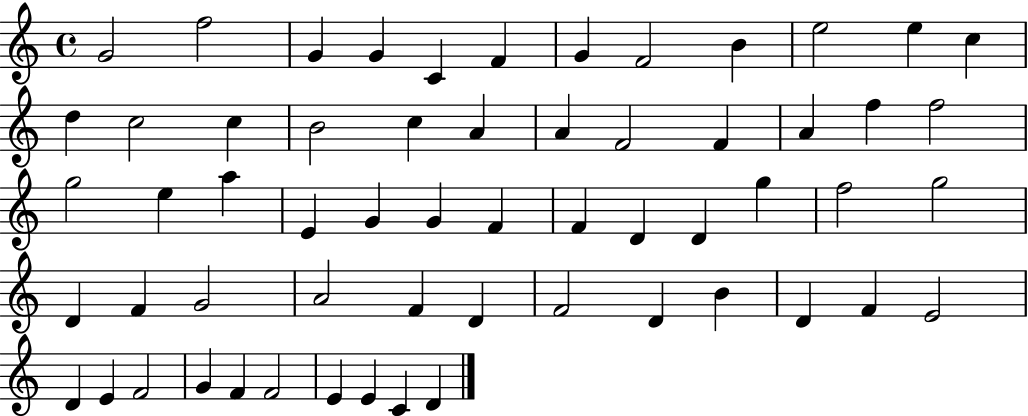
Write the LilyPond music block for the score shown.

{
  \clef treble
  \time 4/4
  \defaultTimeSignature
  \key c \major
  g'2 f''2 | g'4 g'4 c'4 f'4 | g'4 f'2 b'4 | e''2 e''4 c''4 | \break d''4 c''2 c''4 | b'2 c''4 a'4 | a'4 f'2 f'4 | a'4 f''4 f''2 | \break g''2 e''4 a''4 | e'4 g'4 g'4 f'4 | f'4 d'4 d'4 g''4 | f''2 g''2 | \break d'4 f'4 g'2 | a'2 f'4 d'4 | f'2 d'4 b'4 | d'4 f'4 e'2 | \break d'4 e'4 f'2 | g'4 f'4 f'2 | e'4 e'4 c'4 d'4 | \bar "|."
}